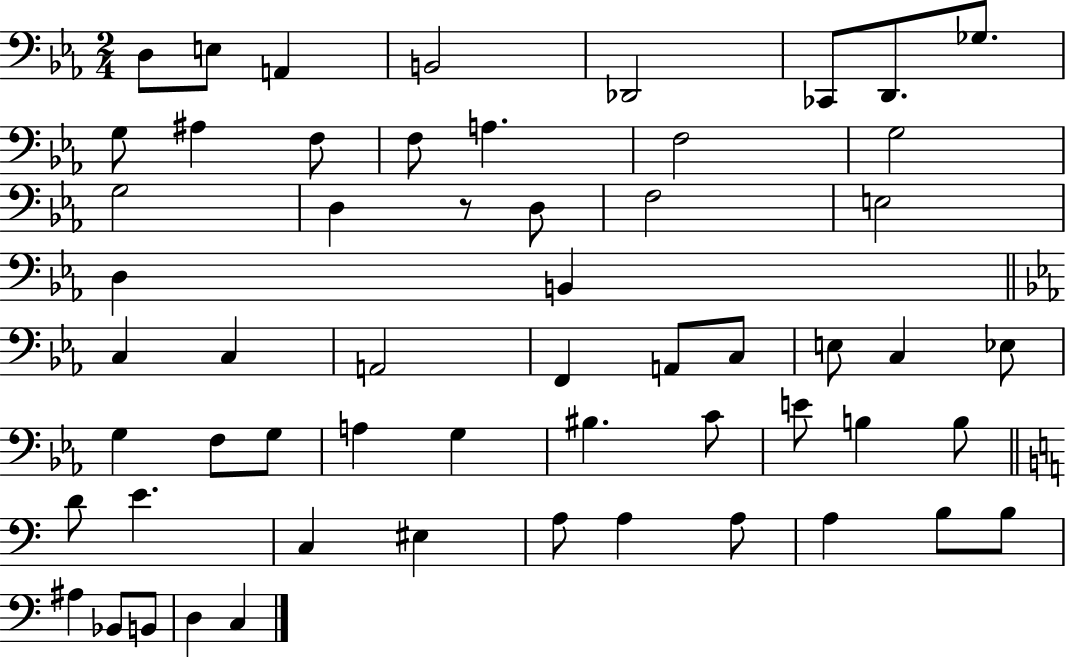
D3/e E3/e A2/q B2/h Db2/h Cb2/e D2/e. Gb3/e. G3/e A#3/q F3/e F3/e A3/q. F3/h G3/h G3/h D3/q R/e D3/e F3/h E3/h D3/q B2/q C3/q C3/q A2/h F2/q A2/e C3/e E3/e C3/q Eb3/e G3/q F3/e G3/e A3/q G3/q B#3/q. C4/e E4/e B3/q B3/e D4/e E4/q. C3/q E#3/q A3/e A3/q A3/e A3/q B3/e B3/e A#3/q Bb2/e B2/e D3/q C3/q